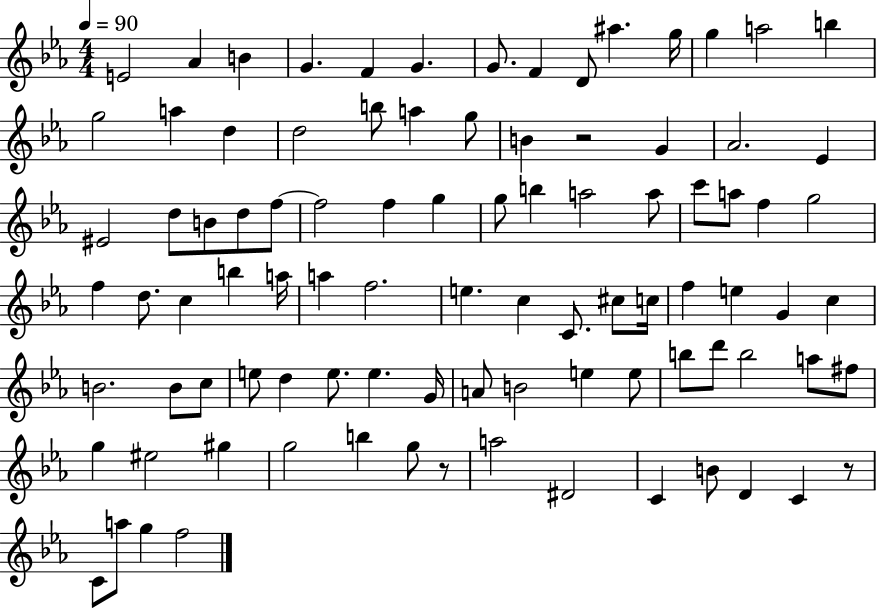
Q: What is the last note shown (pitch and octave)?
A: F5